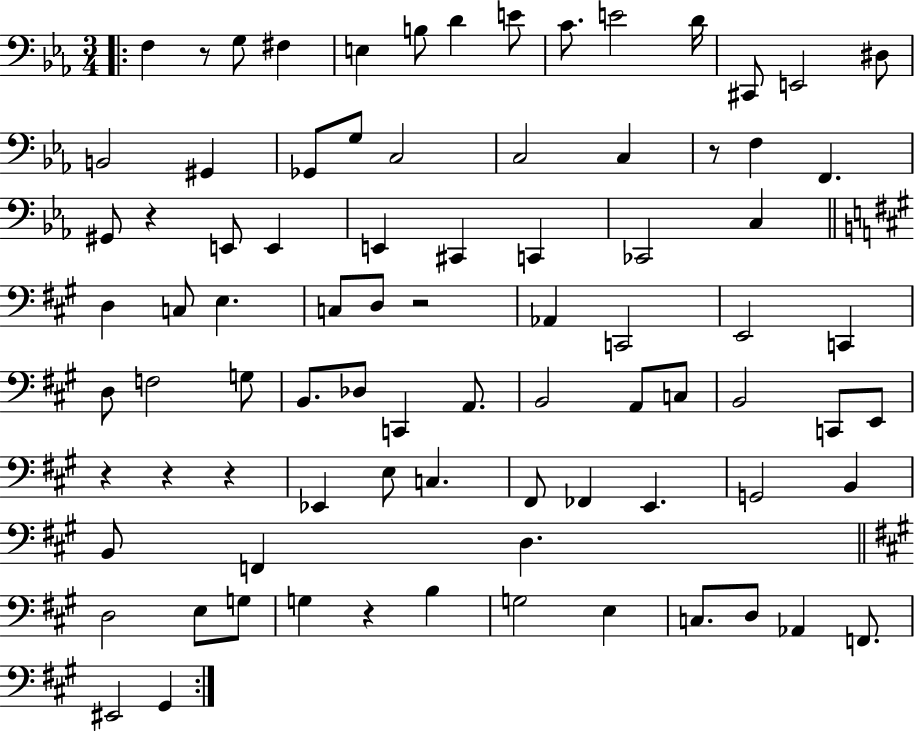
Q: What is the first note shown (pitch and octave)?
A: F3